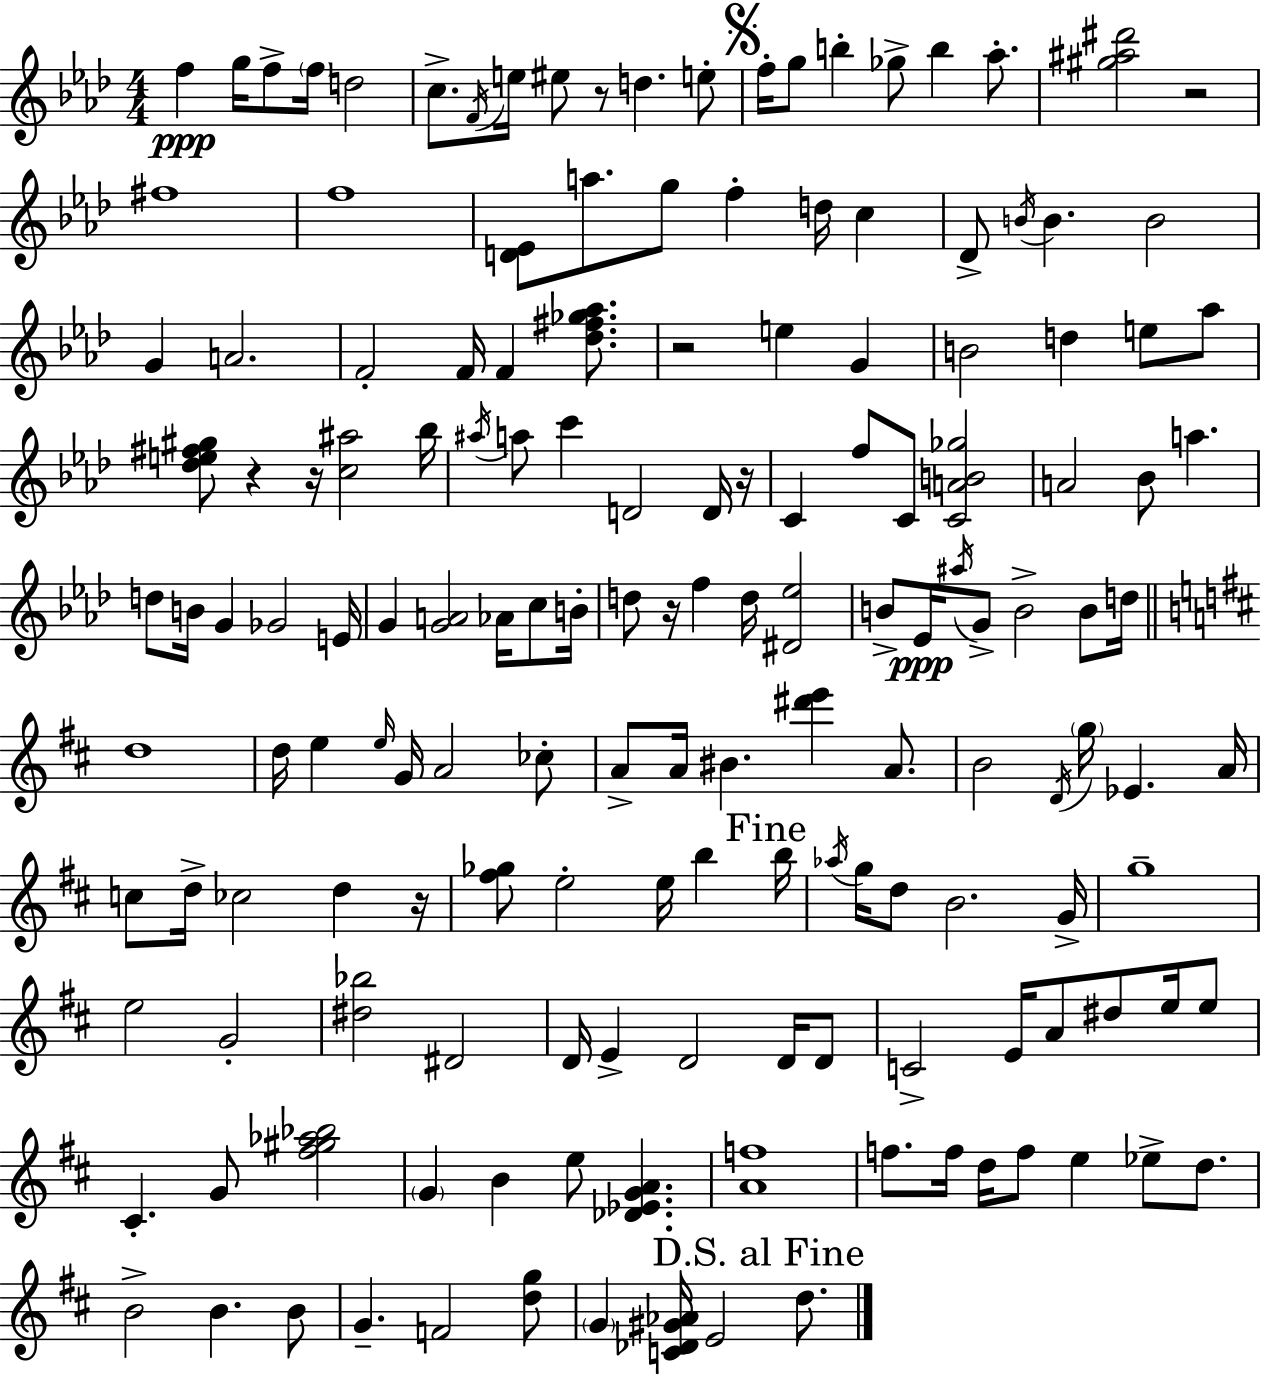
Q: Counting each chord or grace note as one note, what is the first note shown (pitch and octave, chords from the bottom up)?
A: F5